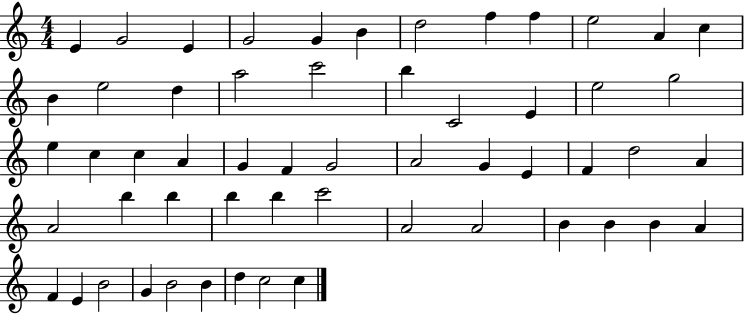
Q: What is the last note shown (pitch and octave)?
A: C5